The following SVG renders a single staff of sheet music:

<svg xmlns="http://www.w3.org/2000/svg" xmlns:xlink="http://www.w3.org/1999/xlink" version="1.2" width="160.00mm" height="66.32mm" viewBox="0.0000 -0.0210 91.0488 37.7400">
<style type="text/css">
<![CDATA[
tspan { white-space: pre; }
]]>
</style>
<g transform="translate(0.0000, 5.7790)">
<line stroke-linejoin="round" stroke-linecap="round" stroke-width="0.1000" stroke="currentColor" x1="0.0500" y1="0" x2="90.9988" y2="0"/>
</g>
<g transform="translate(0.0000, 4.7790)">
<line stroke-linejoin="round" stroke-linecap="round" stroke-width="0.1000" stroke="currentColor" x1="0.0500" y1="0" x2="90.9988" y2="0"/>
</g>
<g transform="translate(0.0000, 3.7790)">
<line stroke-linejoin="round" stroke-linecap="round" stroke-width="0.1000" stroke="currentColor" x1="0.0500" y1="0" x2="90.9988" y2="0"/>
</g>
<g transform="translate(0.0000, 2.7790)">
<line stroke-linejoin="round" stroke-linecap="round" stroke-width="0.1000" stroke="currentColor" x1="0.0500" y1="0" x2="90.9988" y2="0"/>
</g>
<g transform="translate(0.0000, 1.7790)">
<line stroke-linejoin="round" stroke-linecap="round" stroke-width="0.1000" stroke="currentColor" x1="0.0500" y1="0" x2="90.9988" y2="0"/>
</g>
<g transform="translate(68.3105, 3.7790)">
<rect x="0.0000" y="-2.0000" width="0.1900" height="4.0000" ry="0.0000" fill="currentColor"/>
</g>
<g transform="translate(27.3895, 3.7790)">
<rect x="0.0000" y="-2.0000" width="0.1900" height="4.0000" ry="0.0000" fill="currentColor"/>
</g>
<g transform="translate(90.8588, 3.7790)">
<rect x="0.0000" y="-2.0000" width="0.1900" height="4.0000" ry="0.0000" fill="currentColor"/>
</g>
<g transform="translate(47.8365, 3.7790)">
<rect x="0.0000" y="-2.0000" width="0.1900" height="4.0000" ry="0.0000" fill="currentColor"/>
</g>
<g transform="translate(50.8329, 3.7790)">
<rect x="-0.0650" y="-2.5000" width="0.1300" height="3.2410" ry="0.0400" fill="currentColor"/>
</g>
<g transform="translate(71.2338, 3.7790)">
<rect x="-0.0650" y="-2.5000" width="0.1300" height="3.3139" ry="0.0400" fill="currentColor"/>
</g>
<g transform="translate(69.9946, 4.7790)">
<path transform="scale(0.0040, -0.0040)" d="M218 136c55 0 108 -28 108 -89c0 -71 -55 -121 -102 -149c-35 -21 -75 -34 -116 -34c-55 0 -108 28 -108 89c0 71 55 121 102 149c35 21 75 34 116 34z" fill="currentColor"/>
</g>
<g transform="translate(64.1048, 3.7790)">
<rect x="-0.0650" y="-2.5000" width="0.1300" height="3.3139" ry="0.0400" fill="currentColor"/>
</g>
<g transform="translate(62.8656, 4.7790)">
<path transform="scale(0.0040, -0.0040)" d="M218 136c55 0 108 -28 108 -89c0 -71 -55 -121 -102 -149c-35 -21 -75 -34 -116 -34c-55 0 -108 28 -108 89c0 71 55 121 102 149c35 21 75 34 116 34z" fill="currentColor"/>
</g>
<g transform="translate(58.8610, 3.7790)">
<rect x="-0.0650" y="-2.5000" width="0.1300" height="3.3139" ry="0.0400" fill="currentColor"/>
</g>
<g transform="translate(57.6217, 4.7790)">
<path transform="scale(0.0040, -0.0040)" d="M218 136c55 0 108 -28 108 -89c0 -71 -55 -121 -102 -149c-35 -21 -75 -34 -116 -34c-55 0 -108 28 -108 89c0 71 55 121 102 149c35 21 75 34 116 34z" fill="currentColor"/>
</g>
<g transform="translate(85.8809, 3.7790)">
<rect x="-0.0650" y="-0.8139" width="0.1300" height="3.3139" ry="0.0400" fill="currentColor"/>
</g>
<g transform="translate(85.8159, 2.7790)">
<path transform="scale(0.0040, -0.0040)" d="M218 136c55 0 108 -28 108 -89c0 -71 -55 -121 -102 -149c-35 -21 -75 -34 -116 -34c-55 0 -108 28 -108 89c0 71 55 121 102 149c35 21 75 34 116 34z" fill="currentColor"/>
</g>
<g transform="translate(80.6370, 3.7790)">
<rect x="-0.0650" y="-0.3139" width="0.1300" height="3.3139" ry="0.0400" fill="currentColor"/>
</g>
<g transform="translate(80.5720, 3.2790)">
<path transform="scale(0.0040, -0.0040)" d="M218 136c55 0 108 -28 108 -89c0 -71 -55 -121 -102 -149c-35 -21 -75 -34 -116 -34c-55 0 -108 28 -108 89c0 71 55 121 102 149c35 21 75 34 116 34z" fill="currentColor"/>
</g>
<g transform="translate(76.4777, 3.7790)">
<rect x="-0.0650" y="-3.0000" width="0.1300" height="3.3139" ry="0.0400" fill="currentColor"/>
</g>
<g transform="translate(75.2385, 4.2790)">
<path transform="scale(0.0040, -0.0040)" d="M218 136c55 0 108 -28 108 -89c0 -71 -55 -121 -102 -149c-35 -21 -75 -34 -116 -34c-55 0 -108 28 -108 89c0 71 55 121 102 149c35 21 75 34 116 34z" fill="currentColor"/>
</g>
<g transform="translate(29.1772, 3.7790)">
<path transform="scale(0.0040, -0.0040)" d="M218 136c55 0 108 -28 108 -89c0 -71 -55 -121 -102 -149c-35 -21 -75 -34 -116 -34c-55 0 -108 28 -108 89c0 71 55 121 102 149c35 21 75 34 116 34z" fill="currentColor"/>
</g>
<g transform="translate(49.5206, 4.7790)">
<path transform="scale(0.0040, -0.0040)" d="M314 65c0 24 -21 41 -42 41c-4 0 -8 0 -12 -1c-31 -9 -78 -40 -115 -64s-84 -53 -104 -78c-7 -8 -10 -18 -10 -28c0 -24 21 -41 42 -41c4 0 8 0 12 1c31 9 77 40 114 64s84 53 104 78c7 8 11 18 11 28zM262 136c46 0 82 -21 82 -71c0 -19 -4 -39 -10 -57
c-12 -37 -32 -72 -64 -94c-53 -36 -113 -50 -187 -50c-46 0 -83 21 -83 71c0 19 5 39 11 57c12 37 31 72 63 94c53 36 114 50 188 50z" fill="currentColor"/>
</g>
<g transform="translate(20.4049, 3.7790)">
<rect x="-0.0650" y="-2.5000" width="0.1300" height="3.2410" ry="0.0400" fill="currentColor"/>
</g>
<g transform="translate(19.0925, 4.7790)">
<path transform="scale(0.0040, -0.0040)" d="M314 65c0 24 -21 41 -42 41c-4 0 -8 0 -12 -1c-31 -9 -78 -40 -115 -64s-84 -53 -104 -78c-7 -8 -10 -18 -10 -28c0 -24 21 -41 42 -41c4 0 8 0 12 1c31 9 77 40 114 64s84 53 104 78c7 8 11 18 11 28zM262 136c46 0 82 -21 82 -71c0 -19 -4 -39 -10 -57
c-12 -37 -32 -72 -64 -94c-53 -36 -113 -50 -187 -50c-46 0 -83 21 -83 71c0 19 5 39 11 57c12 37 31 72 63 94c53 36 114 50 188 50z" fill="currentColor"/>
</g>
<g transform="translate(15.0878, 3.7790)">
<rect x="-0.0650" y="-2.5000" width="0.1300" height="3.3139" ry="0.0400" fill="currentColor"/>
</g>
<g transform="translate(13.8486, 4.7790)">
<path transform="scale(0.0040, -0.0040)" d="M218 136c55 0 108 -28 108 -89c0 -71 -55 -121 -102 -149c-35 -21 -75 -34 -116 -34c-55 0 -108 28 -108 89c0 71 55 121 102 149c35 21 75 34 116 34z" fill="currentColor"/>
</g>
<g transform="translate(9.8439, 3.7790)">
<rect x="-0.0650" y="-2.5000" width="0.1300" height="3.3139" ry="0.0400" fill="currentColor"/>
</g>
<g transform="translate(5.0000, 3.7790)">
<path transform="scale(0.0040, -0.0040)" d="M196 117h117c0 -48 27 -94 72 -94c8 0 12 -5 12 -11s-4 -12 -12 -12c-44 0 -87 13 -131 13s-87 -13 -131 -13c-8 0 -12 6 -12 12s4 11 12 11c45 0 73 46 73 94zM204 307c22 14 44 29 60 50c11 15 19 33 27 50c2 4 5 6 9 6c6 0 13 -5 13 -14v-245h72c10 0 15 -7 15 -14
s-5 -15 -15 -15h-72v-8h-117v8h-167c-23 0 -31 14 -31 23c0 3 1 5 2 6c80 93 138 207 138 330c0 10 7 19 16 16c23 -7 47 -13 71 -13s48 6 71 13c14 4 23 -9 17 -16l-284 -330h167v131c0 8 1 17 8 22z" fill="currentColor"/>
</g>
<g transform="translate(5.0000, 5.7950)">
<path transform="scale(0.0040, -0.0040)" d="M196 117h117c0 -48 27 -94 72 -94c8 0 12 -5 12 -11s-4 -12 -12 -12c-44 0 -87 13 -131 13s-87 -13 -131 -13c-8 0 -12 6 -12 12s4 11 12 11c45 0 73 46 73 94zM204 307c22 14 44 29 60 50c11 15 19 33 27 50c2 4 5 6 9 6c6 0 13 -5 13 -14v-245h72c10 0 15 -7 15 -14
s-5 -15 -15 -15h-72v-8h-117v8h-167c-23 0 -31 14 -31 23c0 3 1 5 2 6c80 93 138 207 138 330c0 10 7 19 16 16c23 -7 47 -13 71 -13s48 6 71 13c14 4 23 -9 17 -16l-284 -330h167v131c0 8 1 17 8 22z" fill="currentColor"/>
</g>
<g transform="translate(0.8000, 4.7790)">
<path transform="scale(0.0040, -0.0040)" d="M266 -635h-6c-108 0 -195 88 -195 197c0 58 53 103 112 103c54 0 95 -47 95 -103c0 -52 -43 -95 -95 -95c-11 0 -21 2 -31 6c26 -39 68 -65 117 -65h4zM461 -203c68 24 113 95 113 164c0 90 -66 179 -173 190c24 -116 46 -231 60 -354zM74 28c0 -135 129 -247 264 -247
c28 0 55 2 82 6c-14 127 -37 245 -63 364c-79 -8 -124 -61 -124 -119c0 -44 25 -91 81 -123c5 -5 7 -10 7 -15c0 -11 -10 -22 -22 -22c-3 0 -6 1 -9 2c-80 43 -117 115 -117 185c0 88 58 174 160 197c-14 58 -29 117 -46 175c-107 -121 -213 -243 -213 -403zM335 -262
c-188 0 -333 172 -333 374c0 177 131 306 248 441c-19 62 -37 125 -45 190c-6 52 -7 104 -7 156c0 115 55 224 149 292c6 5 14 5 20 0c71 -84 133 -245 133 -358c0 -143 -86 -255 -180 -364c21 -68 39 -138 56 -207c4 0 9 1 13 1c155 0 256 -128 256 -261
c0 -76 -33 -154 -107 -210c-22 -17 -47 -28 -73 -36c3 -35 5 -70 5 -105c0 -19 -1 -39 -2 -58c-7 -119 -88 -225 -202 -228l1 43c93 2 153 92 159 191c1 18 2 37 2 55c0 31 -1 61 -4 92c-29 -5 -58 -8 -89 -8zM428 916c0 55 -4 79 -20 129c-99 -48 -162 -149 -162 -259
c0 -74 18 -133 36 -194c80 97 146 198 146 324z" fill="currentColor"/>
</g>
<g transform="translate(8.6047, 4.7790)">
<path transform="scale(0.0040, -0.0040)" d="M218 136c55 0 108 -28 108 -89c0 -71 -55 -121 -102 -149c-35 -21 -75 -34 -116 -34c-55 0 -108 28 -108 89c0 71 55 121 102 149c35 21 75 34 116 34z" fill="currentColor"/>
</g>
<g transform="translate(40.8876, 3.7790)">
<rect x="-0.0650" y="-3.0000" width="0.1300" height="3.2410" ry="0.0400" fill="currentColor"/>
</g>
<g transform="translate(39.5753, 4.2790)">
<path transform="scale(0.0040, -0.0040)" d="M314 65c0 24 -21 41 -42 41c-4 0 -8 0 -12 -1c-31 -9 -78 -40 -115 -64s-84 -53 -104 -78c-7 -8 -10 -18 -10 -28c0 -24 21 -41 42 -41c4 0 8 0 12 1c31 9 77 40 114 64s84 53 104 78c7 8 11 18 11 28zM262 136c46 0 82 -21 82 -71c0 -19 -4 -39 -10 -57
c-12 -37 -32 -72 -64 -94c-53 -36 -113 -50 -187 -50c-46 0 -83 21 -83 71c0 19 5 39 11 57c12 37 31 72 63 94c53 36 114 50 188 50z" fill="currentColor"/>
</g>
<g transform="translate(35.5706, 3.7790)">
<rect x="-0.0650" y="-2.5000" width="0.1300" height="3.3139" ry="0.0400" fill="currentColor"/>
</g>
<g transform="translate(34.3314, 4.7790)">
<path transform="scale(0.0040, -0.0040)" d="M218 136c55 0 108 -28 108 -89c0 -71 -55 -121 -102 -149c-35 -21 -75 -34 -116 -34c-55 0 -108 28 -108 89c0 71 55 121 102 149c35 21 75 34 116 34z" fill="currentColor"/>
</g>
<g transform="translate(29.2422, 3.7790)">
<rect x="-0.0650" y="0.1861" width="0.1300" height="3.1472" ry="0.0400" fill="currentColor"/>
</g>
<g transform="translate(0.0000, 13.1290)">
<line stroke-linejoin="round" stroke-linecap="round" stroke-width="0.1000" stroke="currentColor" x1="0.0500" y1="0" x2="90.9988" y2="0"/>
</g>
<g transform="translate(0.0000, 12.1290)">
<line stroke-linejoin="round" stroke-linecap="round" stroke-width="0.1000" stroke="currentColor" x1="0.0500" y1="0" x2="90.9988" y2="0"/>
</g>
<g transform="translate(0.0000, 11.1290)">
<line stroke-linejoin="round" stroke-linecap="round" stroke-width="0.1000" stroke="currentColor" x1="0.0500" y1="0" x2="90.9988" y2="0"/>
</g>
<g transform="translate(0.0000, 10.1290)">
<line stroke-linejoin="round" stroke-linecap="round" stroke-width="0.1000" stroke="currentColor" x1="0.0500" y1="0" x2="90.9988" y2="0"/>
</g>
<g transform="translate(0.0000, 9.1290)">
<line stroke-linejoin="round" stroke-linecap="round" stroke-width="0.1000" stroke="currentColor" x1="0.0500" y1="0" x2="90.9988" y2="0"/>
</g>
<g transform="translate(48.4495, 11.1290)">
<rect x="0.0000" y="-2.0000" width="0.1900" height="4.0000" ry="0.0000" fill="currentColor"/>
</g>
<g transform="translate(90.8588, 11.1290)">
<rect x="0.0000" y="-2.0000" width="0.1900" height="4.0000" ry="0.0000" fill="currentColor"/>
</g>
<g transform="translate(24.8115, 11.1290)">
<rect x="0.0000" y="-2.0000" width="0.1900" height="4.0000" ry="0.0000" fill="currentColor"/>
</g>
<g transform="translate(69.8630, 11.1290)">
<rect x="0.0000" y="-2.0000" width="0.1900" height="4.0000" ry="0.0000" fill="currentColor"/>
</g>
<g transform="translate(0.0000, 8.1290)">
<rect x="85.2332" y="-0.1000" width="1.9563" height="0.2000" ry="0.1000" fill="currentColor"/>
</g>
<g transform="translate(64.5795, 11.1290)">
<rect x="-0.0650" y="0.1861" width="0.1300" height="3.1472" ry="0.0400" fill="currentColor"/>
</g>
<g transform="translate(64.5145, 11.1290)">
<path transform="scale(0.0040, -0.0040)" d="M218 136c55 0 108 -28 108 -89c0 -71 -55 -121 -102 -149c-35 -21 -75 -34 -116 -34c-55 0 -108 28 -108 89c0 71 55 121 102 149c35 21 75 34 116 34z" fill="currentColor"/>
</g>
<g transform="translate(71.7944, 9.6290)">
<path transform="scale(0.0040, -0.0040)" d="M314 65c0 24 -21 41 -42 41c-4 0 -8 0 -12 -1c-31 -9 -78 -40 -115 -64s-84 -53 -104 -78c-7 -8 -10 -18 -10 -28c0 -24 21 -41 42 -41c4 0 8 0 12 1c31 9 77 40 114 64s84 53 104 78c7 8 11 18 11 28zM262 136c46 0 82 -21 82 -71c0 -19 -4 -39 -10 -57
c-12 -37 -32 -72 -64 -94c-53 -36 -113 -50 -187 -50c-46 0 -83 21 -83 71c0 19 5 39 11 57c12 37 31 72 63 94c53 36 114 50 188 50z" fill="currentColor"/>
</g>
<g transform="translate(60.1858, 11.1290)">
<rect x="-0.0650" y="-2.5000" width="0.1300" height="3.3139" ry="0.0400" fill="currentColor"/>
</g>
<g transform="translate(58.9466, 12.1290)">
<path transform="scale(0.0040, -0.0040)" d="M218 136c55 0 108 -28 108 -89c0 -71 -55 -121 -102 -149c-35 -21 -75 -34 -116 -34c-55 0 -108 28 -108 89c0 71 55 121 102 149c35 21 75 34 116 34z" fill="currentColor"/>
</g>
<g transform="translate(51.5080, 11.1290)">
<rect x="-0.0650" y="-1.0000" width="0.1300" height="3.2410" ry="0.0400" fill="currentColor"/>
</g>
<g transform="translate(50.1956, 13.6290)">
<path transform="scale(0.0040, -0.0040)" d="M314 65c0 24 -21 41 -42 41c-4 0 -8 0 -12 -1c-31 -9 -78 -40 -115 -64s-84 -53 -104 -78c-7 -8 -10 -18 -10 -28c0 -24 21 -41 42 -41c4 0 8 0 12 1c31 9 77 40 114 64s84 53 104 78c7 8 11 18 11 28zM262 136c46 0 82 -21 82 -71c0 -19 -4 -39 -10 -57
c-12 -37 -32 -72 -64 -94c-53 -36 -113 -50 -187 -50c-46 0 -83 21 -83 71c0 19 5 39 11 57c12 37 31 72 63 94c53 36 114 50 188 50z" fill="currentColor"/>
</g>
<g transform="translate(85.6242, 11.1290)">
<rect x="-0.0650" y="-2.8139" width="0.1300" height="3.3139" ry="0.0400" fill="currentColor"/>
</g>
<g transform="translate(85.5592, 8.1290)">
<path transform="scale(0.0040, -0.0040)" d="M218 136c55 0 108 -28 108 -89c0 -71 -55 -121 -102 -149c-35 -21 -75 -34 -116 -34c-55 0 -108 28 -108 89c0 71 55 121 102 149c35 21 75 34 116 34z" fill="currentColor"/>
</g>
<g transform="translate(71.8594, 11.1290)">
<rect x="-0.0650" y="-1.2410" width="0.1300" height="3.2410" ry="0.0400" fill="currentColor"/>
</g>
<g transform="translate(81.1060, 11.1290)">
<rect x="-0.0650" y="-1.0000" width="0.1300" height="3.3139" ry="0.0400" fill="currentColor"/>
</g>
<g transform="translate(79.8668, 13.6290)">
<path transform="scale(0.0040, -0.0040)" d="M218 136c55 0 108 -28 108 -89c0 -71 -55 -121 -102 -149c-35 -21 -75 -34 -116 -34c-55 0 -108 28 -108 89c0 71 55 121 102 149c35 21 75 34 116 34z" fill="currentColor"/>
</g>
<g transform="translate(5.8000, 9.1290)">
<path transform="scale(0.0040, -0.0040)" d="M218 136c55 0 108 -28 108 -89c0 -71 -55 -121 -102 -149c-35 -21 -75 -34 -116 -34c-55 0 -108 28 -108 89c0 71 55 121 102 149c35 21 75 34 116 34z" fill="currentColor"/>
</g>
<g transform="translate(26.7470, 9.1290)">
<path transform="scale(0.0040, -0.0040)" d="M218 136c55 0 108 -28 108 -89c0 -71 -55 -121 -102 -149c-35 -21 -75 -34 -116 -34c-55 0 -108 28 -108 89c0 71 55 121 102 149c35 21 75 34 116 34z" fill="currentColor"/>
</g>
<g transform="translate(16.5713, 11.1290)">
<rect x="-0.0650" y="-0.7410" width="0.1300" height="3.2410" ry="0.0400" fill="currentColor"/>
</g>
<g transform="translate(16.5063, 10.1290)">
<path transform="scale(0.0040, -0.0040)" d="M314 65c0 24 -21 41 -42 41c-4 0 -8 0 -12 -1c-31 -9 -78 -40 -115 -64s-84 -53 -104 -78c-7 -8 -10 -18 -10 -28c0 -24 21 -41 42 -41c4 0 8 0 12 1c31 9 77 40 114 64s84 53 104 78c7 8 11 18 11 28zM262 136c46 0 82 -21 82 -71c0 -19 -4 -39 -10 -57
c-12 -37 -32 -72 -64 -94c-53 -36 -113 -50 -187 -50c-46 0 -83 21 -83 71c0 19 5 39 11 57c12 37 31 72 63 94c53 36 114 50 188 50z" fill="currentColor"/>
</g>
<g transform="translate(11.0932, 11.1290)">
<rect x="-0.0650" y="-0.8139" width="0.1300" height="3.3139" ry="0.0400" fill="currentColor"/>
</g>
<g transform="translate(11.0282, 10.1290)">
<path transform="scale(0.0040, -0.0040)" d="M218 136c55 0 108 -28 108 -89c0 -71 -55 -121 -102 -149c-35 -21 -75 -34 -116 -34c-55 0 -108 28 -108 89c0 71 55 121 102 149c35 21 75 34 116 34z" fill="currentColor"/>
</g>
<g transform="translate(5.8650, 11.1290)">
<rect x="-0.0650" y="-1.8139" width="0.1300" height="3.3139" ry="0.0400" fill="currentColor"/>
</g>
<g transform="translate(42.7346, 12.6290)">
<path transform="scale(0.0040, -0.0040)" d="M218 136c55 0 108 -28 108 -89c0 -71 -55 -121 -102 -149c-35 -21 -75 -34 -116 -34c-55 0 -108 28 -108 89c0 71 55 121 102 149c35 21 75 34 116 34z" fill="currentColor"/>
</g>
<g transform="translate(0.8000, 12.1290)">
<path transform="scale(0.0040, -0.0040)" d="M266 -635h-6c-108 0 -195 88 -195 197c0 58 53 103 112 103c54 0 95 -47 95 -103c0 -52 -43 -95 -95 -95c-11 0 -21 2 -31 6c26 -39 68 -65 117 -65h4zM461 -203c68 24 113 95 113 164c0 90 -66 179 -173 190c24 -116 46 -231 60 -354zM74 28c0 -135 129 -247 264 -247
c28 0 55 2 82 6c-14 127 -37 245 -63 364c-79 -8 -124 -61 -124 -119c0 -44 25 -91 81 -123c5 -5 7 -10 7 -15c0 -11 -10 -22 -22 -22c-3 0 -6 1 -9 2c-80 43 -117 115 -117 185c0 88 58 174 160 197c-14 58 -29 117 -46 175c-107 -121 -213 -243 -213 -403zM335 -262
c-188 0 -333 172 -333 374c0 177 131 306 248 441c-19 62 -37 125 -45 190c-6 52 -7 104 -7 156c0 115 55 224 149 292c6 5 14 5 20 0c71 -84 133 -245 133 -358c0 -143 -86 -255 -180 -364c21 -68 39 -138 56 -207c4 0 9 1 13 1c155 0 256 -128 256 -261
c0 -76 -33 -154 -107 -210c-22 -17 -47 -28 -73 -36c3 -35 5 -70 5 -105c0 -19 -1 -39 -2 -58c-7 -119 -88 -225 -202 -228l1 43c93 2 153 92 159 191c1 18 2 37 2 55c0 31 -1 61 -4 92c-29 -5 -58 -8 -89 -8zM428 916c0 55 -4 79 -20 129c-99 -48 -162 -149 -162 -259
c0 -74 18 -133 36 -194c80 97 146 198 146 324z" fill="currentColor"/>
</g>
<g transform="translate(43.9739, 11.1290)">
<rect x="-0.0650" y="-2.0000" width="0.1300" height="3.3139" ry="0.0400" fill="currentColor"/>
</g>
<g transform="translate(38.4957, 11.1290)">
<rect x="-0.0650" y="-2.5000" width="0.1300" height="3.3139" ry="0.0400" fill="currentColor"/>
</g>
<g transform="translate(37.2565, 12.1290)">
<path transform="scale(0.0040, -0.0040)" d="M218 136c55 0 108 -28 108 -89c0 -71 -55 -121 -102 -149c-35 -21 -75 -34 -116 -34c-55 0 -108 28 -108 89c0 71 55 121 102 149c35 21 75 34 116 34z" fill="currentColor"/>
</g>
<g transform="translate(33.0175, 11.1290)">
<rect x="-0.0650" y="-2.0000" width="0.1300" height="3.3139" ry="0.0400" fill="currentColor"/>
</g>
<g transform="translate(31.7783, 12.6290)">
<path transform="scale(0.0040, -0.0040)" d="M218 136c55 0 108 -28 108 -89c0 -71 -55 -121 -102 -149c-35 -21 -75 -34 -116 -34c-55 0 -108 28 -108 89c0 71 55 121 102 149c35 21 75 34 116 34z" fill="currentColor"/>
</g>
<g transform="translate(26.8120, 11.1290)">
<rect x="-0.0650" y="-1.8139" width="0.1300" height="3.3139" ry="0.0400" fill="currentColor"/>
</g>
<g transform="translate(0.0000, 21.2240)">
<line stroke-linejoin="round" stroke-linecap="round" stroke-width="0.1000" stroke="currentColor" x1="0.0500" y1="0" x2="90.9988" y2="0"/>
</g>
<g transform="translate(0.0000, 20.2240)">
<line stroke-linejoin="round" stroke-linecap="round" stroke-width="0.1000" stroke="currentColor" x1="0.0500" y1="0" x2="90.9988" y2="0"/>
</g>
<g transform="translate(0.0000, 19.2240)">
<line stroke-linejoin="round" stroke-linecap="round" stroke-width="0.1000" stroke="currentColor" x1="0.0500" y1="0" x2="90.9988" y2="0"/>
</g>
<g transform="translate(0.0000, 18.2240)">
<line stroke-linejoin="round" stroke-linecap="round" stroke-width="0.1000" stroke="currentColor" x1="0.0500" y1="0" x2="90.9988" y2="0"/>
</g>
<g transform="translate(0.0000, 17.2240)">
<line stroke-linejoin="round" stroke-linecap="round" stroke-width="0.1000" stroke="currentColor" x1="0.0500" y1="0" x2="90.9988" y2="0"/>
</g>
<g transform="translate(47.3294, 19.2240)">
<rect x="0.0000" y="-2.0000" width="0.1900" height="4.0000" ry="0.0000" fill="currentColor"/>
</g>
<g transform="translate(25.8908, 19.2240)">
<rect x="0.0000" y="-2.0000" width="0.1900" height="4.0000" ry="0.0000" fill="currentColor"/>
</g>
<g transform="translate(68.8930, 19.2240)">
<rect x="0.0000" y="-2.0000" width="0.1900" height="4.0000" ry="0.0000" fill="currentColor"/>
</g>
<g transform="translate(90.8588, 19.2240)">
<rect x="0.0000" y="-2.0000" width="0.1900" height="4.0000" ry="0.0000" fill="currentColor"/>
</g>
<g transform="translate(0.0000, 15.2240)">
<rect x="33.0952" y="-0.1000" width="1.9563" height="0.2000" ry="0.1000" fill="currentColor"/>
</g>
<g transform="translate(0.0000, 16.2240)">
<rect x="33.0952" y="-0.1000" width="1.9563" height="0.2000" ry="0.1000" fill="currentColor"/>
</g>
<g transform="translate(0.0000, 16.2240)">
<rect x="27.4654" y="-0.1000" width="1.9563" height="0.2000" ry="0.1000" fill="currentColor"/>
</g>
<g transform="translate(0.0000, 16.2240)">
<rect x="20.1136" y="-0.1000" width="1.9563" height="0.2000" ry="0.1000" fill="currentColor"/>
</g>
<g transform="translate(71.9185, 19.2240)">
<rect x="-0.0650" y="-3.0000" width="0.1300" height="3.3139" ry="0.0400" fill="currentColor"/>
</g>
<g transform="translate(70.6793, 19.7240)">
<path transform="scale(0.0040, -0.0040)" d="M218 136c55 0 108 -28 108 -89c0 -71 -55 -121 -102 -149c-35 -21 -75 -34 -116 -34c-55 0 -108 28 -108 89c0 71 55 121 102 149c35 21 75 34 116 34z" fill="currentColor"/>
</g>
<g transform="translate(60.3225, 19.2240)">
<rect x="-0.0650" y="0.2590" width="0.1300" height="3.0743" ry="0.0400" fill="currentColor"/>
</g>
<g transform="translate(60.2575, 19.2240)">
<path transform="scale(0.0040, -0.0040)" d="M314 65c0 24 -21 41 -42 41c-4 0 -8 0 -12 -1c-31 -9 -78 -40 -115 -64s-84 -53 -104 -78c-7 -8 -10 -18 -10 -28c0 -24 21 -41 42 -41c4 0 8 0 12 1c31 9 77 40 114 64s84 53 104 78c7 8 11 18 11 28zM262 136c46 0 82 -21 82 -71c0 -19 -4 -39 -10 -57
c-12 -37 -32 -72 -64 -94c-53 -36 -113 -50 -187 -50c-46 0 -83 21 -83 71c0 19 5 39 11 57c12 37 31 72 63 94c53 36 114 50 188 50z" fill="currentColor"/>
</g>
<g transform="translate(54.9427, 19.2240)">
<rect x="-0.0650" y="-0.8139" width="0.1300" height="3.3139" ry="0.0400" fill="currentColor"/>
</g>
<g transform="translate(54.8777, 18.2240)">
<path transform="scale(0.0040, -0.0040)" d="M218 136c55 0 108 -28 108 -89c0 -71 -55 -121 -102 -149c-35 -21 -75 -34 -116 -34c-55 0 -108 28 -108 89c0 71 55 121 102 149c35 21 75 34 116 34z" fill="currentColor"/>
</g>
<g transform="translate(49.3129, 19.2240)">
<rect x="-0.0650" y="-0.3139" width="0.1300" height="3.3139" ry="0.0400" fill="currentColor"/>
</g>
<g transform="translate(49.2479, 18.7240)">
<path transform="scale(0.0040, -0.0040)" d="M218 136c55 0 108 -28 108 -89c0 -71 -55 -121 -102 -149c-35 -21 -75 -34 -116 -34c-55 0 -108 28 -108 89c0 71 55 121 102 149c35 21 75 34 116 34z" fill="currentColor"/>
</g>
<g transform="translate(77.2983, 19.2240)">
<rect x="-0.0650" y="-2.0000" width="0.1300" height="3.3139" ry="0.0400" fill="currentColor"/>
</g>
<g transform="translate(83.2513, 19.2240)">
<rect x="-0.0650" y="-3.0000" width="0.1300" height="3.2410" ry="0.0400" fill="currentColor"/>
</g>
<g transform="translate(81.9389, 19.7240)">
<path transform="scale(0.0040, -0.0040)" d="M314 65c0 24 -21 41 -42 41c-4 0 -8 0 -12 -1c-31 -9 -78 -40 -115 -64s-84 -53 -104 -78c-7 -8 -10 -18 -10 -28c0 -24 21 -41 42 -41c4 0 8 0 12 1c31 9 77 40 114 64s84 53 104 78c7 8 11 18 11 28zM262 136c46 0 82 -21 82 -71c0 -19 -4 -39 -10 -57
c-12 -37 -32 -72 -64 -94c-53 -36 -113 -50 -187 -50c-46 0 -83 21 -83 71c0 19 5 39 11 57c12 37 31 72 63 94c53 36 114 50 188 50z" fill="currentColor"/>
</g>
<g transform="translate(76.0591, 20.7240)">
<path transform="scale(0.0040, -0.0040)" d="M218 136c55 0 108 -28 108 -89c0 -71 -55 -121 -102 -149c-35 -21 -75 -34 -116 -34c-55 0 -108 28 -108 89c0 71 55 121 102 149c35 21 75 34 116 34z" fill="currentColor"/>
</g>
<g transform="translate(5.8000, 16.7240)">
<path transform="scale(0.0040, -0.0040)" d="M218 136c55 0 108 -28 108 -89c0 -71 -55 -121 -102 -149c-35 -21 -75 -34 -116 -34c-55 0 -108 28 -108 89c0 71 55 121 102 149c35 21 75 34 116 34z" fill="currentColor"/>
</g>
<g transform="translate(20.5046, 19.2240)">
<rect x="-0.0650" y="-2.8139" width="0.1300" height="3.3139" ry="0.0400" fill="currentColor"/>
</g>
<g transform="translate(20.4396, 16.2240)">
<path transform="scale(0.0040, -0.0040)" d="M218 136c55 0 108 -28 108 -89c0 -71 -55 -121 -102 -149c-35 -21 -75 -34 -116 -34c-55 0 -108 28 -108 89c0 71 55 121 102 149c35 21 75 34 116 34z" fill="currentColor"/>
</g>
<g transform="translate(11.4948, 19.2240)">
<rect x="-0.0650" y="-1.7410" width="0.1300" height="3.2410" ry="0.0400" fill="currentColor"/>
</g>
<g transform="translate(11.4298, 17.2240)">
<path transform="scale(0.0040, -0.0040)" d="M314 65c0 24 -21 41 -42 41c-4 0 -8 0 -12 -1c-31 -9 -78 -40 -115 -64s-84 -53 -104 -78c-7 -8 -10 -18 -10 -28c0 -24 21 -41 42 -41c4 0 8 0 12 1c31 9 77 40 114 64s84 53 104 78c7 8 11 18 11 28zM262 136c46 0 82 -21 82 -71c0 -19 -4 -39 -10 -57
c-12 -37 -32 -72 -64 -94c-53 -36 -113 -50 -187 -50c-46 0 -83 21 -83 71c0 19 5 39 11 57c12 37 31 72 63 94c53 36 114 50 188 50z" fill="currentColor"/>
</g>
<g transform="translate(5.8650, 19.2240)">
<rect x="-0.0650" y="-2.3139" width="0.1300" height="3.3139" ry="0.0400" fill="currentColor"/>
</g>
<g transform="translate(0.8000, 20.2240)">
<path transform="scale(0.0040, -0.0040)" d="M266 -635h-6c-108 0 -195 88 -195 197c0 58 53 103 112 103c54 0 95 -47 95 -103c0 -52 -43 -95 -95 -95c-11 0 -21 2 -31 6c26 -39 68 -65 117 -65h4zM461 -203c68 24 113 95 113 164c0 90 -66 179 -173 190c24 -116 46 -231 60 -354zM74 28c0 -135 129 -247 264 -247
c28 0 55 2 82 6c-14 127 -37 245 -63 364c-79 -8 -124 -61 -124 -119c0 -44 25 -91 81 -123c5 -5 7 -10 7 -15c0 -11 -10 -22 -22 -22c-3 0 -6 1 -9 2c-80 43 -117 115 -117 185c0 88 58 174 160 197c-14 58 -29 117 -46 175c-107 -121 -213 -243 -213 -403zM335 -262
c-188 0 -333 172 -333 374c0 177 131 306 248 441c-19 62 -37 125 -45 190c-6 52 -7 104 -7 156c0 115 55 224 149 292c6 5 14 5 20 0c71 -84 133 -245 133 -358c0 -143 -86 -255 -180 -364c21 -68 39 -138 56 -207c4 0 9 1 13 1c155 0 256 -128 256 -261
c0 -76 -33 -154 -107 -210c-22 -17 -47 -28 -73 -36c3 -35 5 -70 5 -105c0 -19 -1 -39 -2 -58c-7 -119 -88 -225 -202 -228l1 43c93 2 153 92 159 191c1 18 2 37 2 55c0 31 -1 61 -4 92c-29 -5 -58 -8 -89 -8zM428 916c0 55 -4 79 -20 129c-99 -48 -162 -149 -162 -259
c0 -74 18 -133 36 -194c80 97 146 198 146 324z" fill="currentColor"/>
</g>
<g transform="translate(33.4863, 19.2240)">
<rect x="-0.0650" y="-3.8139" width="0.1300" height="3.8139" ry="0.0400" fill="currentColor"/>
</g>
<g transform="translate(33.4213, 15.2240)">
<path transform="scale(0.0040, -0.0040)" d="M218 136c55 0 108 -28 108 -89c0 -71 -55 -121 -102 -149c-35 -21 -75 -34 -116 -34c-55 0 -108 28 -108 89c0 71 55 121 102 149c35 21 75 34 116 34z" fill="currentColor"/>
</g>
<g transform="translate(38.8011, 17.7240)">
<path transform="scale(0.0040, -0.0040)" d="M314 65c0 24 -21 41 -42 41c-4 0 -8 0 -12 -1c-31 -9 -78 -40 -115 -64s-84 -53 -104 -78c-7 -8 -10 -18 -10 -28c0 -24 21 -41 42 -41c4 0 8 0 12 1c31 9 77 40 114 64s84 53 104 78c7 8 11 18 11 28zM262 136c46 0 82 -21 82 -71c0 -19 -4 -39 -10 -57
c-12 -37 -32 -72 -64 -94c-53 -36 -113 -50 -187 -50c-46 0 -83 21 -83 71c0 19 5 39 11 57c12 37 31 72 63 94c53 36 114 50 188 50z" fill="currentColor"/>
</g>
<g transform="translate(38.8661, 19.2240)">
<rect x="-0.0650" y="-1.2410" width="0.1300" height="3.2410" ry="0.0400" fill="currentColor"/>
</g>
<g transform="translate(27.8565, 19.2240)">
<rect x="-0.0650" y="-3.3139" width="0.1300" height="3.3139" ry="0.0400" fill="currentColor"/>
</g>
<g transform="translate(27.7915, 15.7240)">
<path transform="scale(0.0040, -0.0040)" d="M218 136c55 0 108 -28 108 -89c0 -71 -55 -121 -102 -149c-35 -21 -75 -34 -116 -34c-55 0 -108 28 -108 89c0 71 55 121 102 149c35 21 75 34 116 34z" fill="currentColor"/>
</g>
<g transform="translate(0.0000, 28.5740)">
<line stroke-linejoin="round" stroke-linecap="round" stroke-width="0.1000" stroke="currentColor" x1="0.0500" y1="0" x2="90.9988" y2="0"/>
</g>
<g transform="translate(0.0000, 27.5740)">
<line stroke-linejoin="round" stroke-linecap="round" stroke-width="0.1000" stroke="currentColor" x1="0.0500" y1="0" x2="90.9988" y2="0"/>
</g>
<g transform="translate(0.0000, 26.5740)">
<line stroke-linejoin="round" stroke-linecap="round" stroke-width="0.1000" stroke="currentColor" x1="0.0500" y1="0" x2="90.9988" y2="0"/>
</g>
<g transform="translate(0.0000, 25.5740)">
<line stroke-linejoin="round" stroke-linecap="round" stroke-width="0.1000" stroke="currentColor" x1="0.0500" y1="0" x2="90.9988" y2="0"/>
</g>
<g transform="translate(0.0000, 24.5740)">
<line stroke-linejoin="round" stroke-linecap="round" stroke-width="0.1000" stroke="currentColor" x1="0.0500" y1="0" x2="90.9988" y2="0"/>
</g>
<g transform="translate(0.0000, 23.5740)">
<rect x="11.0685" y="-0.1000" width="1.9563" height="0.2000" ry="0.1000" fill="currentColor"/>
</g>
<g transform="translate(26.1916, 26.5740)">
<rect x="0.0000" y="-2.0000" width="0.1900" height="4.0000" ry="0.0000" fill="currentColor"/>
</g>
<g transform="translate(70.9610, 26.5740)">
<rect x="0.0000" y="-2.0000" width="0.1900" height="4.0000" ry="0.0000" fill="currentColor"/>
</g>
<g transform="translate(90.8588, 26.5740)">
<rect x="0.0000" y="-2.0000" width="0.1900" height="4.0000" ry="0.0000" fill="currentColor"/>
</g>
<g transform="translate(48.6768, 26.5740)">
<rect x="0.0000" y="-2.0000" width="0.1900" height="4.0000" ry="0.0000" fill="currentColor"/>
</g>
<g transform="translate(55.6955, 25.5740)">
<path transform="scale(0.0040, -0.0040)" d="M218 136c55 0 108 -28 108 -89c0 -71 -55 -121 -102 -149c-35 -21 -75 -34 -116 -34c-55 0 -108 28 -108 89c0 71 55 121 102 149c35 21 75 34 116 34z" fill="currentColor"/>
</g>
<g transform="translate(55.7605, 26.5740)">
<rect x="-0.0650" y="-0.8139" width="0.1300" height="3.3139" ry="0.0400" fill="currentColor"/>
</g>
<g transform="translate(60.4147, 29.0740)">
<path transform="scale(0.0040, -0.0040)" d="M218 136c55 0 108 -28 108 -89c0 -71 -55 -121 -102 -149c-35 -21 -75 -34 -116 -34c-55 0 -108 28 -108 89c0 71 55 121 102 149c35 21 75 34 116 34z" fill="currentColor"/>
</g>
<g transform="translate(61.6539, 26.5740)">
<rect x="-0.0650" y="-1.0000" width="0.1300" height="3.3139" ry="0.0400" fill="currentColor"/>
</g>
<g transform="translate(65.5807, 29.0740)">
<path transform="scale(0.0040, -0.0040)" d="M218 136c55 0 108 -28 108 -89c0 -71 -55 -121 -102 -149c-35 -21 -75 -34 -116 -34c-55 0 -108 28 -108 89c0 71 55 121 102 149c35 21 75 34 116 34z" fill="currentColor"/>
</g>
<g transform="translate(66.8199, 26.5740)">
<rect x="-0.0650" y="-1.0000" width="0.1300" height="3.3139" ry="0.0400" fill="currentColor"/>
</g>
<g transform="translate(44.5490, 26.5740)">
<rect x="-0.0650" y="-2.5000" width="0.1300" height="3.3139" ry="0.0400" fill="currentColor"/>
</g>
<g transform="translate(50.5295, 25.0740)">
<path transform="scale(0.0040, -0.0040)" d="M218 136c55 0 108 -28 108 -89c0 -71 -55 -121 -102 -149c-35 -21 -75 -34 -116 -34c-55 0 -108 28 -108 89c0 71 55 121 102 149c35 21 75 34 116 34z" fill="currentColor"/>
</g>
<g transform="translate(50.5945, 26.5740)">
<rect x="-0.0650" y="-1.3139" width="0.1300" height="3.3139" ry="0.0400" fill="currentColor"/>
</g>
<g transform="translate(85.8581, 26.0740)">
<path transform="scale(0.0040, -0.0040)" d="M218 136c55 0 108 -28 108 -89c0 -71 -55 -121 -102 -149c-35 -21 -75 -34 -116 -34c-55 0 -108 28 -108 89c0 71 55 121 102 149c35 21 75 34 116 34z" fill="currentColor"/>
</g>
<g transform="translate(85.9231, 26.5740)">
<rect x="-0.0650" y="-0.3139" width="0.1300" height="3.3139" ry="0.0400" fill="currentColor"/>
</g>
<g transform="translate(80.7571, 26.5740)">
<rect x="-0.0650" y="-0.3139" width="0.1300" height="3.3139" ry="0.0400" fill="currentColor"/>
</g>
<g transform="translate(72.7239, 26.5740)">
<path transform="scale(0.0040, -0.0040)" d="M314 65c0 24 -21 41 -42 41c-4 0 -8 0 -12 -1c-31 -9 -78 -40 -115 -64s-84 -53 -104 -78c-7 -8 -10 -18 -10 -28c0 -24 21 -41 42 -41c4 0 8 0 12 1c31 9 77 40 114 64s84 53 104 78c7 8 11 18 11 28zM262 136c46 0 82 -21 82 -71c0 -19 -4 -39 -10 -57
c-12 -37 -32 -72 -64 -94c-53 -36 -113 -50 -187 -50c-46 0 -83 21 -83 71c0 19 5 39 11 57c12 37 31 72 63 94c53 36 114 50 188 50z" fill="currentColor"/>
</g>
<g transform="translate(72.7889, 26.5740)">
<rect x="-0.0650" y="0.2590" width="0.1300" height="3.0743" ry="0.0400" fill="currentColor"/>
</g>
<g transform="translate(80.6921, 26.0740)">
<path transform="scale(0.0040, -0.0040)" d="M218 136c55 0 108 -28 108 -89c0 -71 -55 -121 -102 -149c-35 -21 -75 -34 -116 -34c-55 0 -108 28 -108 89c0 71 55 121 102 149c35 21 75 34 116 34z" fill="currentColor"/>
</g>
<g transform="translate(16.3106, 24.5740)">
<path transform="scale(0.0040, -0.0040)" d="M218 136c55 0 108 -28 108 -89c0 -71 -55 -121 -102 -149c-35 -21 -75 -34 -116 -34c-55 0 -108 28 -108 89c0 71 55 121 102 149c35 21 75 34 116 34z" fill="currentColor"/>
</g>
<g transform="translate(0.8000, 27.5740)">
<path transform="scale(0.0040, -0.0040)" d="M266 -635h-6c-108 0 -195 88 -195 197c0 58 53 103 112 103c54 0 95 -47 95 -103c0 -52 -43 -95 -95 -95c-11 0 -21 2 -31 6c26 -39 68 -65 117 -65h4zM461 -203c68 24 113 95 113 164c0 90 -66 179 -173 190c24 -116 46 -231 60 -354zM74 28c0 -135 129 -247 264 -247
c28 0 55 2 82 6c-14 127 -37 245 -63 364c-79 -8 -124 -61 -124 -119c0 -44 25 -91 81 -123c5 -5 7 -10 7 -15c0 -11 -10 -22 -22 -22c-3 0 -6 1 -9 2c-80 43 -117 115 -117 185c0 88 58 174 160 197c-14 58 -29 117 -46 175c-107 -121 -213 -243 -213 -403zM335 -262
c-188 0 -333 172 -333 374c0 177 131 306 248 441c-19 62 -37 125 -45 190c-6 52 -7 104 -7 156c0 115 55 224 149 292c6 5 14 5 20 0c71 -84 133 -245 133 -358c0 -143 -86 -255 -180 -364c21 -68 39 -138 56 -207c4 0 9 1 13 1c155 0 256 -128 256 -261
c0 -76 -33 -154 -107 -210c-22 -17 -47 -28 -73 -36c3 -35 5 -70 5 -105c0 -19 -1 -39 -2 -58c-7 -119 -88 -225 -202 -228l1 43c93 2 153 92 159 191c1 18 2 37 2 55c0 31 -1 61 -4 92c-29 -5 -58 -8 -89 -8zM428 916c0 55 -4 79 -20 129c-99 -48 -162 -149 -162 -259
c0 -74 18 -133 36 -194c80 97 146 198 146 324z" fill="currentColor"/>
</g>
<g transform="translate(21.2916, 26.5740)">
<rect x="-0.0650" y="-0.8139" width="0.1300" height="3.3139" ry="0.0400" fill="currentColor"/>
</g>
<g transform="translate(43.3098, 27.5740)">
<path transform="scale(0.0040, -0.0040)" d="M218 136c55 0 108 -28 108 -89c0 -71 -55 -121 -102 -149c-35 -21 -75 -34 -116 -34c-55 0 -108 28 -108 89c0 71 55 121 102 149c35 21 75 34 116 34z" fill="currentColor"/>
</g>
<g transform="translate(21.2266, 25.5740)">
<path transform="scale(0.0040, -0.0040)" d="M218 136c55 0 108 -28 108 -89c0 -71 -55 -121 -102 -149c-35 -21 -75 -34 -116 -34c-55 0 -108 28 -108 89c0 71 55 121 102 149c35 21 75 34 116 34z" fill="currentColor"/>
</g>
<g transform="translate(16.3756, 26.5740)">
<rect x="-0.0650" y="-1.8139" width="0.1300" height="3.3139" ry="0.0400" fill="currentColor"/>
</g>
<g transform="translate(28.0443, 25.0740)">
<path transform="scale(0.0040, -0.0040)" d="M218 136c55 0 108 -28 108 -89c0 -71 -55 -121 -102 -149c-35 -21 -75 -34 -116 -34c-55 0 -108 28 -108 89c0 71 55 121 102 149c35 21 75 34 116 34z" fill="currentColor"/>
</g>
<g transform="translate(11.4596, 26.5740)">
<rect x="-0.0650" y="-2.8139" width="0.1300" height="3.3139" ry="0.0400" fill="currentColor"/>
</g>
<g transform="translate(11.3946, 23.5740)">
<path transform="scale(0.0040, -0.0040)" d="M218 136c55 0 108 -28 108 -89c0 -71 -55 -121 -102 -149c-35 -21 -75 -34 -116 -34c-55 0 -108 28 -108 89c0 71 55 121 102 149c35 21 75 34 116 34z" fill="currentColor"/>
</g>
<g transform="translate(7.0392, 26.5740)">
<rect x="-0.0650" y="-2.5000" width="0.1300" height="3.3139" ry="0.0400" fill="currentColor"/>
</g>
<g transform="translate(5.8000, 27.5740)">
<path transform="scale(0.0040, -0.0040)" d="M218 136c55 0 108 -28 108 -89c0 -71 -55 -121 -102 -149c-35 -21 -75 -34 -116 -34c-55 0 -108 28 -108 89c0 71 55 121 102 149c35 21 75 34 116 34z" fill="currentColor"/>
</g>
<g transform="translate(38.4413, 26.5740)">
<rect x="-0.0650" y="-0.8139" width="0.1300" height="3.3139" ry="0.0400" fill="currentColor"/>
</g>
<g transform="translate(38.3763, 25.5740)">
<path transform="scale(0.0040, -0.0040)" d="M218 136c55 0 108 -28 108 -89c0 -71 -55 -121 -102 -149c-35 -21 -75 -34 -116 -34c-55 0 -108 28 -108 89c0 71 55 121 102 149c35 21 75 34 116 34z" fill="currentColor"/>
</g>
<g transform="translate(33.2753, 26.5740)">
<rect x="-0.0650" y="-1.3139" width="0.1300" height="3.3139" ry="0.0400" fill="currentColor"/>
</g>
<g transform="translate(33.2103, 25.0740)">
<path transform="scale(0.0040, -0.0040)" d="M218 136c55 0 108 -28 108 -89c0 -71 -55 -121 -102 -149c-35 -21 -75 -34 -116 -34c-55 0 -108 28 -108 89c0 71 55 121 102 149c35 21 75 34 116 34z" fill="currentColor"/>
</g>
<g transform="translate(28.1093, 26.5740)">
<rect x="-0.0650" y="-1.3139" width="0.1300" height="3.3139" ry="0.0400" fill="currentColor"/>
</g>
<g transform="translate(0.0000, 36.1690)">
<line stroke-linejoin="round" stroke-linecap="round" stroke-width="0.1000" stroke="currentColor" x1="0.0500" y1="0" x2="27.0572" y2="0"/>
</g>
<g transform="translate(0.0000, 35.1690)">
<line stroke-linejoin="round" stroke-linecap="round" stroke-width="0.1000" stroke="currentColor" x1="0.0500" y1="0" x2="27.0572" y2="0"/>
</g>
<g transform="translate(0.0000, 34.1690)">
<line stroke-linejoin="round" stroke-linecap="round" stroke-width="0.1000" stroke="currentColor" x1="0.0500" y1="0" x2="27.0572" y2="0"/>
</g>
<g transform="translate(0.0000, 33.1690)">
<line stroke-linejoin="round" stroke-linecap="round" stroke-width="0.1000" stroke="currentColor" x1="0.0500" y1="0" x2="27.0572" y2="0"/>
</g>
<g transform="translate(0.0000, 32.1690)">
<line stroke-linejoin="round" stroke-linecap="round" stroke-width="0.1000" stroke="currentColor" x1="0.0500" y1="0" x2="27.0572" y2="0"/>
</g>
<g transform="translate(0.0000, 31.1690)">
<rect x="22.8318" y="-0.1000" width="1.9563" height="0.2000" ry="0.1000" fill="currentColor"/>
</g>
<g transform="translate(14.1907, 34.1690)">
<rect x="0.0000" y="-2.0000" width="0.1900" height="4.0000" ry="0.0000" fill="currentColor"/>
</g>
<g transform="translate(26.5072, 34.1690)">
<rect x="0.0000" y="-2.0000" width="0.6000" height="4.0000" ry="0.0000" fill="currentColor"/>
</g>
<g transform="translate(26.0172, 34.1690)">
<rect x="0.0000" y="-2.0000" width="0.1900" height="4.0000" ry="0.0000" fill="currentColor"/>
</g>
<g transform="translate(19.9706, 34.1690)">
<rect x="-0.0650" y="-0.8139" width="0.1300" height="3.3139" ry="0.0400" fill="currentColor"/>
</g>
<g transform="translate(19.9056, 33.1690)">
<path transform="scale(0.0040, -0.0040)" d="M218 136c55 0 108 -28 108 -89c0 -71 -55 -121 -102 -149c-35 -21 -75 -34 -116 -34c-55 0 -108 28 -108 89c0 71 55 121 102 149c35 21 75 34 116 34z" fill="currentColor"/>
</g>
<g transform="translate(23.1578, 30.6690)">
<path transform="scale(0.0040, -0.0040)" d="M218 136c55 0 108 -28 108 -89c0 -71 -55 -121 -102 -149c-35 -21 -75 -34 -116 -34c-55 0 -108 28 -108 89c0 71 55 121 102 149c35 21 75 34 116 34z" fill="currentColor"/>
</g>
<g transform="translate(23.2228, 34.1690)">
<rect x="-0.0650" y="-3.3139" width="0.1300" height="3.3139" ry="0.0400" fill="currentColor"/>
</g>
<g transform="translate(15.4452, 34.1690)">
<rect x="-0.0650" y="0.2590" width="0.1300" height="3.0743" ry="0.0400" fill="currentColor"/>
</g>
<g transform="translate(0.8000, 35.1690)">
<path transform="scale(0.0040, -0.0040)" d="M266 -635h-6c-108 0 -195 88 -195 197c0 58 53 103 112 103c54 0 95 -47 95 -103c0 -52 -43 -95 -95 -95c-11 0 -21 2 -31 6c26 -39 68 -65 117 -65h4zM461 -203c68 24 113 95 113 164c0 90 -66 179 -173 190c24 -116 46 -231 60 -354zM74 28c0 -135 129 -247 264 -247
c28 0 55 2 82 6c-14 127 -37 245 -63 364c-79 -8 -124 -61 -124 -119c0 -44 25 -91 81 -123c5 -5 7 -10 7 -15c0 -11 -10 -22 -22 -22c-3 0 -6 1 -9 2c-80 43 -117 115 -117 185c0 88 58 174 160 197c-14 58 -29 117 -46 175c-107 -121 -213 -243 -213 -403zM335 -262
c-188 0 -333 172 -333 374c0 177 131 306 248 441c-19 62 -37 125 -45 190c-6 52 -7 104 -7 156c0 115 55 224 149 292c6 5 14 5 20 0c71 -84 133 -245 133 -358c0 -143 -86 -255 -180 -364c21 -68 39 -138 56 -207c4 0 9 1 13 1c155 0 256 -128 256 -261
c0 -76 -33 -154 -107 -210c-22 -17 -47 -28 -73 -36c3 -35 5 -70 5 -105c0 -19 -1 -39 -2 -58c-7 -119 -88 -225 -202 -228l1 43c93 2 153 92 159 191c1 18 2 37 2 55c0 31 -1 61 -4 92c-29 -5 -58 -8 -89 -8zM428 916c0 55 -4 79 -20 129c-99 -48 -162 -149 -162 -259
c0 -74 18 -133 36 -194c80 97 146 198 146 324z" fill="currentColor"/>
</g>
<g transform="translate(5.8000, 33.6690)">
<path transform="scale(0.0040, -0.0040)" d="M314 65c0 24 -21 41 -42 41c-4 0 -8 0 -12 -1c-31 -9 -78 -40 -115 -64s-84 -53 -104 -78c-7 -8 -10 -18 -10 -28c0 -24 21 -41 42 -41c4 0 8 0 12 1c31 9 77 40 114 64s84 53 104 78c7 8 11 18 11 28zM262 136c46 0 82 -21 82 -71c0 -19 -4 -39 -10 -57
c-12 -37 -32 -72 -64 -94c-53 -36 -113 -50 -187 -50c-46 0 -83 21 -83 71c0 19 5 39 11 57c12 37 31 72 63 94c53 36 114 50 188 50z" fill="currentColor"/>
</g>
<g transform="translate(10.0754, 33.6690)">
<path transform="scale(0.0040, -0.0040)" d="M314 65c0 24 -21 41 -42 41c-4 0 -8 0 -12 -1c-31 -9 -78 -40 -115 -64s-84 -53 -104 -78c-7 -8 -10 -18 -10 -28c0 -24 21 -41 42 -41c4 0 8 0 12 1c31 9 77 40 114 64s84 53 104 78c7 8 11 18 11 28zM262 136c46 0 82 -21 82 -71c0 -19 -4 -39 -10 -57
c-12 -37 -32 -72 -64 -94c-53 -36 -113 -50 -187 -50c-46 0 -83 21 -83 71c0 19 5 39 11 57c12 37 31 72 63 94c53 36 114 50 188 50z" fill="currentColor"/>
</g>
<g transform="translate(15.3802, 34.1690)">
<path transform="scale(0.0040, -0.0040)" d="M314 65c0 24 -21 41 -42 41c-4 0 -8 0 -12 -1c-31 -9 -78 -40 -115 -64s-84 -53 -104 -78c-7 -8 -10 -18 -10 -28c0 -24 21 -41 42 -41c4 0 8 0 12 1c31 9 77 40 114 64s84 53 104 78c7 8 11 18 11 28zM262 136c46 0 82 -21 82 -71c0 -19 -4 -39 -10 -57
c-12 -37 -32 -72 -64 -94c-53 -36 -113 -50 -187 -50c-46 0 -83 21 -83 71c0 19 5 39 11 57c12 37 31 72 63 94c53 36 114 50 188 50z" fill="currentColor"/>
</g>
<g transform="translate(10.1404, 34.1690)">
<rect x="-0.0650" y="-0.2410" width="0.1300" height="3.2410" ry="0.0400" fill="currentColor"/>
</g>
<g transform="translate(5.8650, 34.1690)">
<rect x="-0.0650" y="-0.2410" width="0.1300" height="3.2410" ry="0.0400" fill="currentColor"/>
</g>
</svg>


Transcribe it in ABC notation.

X:1
T:
M:4/4
L:1/8
K:C
G2 G2 G4 | B2 G2 A4 | G4 G2 G2 | G2 A2 c2 d2 |
f2 d2 d4 | f2 F2 G2 F2 | D4 G2 B2 | e4 D2 a2 |
g2 f4 a2 | b2 c'2 e4 | c2 d2 B4 | A2 F2 A4 |
G2 a2 f2 d2 | e2 e2 d2 G2 | e2 d2 D2 D2 | B4 c2 c2 |
c4 c4 | B4 d2 b2 |]